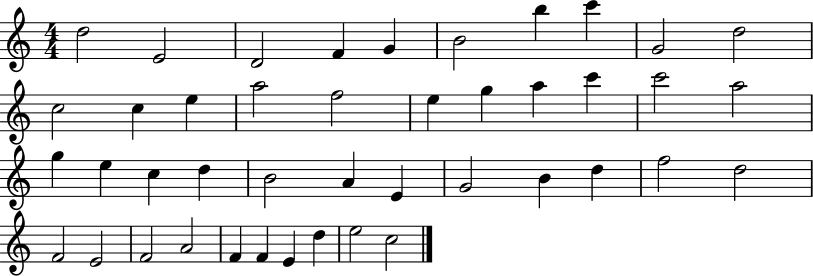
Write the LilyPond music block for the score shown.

{
  \clef treble
  \numericTimeSignature
  \time 4/4
  \key c \major
  d''2 e'2 | d'2 f'4 g'4 | b'2 b''4 c'''4 | g'2 d''2 | \break c''2 c''4 e''4 | a''2 f''2 | e''4 g''4 a''4 c'''4 | c'''2 a''2 | \break g''4 e''4 c''4 d''4 | b'2 a'4 e'4 | g'2 b'4 d''4 | f''2 d''2 | \break f'2 e'2 | f'2 a'2 | f'4 f'4 e'4 d''4 | e''2 c''2 | \break \bar "|."
}